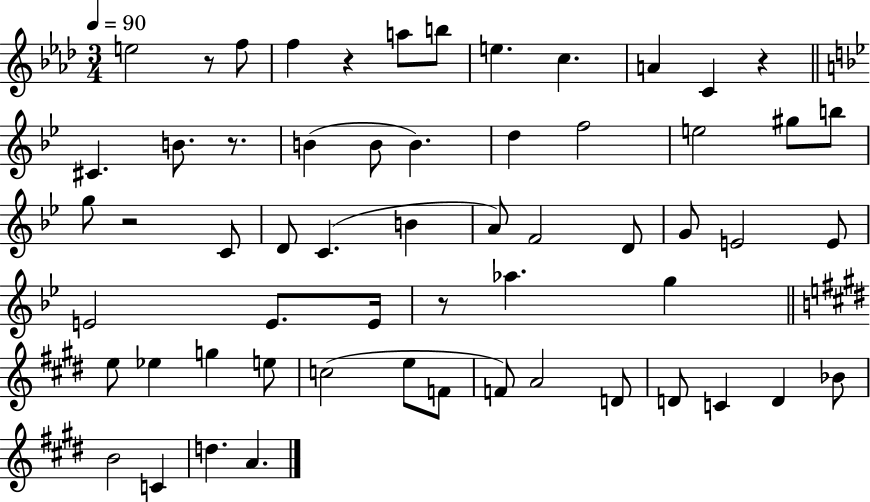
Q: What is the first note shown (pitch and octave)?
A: E5